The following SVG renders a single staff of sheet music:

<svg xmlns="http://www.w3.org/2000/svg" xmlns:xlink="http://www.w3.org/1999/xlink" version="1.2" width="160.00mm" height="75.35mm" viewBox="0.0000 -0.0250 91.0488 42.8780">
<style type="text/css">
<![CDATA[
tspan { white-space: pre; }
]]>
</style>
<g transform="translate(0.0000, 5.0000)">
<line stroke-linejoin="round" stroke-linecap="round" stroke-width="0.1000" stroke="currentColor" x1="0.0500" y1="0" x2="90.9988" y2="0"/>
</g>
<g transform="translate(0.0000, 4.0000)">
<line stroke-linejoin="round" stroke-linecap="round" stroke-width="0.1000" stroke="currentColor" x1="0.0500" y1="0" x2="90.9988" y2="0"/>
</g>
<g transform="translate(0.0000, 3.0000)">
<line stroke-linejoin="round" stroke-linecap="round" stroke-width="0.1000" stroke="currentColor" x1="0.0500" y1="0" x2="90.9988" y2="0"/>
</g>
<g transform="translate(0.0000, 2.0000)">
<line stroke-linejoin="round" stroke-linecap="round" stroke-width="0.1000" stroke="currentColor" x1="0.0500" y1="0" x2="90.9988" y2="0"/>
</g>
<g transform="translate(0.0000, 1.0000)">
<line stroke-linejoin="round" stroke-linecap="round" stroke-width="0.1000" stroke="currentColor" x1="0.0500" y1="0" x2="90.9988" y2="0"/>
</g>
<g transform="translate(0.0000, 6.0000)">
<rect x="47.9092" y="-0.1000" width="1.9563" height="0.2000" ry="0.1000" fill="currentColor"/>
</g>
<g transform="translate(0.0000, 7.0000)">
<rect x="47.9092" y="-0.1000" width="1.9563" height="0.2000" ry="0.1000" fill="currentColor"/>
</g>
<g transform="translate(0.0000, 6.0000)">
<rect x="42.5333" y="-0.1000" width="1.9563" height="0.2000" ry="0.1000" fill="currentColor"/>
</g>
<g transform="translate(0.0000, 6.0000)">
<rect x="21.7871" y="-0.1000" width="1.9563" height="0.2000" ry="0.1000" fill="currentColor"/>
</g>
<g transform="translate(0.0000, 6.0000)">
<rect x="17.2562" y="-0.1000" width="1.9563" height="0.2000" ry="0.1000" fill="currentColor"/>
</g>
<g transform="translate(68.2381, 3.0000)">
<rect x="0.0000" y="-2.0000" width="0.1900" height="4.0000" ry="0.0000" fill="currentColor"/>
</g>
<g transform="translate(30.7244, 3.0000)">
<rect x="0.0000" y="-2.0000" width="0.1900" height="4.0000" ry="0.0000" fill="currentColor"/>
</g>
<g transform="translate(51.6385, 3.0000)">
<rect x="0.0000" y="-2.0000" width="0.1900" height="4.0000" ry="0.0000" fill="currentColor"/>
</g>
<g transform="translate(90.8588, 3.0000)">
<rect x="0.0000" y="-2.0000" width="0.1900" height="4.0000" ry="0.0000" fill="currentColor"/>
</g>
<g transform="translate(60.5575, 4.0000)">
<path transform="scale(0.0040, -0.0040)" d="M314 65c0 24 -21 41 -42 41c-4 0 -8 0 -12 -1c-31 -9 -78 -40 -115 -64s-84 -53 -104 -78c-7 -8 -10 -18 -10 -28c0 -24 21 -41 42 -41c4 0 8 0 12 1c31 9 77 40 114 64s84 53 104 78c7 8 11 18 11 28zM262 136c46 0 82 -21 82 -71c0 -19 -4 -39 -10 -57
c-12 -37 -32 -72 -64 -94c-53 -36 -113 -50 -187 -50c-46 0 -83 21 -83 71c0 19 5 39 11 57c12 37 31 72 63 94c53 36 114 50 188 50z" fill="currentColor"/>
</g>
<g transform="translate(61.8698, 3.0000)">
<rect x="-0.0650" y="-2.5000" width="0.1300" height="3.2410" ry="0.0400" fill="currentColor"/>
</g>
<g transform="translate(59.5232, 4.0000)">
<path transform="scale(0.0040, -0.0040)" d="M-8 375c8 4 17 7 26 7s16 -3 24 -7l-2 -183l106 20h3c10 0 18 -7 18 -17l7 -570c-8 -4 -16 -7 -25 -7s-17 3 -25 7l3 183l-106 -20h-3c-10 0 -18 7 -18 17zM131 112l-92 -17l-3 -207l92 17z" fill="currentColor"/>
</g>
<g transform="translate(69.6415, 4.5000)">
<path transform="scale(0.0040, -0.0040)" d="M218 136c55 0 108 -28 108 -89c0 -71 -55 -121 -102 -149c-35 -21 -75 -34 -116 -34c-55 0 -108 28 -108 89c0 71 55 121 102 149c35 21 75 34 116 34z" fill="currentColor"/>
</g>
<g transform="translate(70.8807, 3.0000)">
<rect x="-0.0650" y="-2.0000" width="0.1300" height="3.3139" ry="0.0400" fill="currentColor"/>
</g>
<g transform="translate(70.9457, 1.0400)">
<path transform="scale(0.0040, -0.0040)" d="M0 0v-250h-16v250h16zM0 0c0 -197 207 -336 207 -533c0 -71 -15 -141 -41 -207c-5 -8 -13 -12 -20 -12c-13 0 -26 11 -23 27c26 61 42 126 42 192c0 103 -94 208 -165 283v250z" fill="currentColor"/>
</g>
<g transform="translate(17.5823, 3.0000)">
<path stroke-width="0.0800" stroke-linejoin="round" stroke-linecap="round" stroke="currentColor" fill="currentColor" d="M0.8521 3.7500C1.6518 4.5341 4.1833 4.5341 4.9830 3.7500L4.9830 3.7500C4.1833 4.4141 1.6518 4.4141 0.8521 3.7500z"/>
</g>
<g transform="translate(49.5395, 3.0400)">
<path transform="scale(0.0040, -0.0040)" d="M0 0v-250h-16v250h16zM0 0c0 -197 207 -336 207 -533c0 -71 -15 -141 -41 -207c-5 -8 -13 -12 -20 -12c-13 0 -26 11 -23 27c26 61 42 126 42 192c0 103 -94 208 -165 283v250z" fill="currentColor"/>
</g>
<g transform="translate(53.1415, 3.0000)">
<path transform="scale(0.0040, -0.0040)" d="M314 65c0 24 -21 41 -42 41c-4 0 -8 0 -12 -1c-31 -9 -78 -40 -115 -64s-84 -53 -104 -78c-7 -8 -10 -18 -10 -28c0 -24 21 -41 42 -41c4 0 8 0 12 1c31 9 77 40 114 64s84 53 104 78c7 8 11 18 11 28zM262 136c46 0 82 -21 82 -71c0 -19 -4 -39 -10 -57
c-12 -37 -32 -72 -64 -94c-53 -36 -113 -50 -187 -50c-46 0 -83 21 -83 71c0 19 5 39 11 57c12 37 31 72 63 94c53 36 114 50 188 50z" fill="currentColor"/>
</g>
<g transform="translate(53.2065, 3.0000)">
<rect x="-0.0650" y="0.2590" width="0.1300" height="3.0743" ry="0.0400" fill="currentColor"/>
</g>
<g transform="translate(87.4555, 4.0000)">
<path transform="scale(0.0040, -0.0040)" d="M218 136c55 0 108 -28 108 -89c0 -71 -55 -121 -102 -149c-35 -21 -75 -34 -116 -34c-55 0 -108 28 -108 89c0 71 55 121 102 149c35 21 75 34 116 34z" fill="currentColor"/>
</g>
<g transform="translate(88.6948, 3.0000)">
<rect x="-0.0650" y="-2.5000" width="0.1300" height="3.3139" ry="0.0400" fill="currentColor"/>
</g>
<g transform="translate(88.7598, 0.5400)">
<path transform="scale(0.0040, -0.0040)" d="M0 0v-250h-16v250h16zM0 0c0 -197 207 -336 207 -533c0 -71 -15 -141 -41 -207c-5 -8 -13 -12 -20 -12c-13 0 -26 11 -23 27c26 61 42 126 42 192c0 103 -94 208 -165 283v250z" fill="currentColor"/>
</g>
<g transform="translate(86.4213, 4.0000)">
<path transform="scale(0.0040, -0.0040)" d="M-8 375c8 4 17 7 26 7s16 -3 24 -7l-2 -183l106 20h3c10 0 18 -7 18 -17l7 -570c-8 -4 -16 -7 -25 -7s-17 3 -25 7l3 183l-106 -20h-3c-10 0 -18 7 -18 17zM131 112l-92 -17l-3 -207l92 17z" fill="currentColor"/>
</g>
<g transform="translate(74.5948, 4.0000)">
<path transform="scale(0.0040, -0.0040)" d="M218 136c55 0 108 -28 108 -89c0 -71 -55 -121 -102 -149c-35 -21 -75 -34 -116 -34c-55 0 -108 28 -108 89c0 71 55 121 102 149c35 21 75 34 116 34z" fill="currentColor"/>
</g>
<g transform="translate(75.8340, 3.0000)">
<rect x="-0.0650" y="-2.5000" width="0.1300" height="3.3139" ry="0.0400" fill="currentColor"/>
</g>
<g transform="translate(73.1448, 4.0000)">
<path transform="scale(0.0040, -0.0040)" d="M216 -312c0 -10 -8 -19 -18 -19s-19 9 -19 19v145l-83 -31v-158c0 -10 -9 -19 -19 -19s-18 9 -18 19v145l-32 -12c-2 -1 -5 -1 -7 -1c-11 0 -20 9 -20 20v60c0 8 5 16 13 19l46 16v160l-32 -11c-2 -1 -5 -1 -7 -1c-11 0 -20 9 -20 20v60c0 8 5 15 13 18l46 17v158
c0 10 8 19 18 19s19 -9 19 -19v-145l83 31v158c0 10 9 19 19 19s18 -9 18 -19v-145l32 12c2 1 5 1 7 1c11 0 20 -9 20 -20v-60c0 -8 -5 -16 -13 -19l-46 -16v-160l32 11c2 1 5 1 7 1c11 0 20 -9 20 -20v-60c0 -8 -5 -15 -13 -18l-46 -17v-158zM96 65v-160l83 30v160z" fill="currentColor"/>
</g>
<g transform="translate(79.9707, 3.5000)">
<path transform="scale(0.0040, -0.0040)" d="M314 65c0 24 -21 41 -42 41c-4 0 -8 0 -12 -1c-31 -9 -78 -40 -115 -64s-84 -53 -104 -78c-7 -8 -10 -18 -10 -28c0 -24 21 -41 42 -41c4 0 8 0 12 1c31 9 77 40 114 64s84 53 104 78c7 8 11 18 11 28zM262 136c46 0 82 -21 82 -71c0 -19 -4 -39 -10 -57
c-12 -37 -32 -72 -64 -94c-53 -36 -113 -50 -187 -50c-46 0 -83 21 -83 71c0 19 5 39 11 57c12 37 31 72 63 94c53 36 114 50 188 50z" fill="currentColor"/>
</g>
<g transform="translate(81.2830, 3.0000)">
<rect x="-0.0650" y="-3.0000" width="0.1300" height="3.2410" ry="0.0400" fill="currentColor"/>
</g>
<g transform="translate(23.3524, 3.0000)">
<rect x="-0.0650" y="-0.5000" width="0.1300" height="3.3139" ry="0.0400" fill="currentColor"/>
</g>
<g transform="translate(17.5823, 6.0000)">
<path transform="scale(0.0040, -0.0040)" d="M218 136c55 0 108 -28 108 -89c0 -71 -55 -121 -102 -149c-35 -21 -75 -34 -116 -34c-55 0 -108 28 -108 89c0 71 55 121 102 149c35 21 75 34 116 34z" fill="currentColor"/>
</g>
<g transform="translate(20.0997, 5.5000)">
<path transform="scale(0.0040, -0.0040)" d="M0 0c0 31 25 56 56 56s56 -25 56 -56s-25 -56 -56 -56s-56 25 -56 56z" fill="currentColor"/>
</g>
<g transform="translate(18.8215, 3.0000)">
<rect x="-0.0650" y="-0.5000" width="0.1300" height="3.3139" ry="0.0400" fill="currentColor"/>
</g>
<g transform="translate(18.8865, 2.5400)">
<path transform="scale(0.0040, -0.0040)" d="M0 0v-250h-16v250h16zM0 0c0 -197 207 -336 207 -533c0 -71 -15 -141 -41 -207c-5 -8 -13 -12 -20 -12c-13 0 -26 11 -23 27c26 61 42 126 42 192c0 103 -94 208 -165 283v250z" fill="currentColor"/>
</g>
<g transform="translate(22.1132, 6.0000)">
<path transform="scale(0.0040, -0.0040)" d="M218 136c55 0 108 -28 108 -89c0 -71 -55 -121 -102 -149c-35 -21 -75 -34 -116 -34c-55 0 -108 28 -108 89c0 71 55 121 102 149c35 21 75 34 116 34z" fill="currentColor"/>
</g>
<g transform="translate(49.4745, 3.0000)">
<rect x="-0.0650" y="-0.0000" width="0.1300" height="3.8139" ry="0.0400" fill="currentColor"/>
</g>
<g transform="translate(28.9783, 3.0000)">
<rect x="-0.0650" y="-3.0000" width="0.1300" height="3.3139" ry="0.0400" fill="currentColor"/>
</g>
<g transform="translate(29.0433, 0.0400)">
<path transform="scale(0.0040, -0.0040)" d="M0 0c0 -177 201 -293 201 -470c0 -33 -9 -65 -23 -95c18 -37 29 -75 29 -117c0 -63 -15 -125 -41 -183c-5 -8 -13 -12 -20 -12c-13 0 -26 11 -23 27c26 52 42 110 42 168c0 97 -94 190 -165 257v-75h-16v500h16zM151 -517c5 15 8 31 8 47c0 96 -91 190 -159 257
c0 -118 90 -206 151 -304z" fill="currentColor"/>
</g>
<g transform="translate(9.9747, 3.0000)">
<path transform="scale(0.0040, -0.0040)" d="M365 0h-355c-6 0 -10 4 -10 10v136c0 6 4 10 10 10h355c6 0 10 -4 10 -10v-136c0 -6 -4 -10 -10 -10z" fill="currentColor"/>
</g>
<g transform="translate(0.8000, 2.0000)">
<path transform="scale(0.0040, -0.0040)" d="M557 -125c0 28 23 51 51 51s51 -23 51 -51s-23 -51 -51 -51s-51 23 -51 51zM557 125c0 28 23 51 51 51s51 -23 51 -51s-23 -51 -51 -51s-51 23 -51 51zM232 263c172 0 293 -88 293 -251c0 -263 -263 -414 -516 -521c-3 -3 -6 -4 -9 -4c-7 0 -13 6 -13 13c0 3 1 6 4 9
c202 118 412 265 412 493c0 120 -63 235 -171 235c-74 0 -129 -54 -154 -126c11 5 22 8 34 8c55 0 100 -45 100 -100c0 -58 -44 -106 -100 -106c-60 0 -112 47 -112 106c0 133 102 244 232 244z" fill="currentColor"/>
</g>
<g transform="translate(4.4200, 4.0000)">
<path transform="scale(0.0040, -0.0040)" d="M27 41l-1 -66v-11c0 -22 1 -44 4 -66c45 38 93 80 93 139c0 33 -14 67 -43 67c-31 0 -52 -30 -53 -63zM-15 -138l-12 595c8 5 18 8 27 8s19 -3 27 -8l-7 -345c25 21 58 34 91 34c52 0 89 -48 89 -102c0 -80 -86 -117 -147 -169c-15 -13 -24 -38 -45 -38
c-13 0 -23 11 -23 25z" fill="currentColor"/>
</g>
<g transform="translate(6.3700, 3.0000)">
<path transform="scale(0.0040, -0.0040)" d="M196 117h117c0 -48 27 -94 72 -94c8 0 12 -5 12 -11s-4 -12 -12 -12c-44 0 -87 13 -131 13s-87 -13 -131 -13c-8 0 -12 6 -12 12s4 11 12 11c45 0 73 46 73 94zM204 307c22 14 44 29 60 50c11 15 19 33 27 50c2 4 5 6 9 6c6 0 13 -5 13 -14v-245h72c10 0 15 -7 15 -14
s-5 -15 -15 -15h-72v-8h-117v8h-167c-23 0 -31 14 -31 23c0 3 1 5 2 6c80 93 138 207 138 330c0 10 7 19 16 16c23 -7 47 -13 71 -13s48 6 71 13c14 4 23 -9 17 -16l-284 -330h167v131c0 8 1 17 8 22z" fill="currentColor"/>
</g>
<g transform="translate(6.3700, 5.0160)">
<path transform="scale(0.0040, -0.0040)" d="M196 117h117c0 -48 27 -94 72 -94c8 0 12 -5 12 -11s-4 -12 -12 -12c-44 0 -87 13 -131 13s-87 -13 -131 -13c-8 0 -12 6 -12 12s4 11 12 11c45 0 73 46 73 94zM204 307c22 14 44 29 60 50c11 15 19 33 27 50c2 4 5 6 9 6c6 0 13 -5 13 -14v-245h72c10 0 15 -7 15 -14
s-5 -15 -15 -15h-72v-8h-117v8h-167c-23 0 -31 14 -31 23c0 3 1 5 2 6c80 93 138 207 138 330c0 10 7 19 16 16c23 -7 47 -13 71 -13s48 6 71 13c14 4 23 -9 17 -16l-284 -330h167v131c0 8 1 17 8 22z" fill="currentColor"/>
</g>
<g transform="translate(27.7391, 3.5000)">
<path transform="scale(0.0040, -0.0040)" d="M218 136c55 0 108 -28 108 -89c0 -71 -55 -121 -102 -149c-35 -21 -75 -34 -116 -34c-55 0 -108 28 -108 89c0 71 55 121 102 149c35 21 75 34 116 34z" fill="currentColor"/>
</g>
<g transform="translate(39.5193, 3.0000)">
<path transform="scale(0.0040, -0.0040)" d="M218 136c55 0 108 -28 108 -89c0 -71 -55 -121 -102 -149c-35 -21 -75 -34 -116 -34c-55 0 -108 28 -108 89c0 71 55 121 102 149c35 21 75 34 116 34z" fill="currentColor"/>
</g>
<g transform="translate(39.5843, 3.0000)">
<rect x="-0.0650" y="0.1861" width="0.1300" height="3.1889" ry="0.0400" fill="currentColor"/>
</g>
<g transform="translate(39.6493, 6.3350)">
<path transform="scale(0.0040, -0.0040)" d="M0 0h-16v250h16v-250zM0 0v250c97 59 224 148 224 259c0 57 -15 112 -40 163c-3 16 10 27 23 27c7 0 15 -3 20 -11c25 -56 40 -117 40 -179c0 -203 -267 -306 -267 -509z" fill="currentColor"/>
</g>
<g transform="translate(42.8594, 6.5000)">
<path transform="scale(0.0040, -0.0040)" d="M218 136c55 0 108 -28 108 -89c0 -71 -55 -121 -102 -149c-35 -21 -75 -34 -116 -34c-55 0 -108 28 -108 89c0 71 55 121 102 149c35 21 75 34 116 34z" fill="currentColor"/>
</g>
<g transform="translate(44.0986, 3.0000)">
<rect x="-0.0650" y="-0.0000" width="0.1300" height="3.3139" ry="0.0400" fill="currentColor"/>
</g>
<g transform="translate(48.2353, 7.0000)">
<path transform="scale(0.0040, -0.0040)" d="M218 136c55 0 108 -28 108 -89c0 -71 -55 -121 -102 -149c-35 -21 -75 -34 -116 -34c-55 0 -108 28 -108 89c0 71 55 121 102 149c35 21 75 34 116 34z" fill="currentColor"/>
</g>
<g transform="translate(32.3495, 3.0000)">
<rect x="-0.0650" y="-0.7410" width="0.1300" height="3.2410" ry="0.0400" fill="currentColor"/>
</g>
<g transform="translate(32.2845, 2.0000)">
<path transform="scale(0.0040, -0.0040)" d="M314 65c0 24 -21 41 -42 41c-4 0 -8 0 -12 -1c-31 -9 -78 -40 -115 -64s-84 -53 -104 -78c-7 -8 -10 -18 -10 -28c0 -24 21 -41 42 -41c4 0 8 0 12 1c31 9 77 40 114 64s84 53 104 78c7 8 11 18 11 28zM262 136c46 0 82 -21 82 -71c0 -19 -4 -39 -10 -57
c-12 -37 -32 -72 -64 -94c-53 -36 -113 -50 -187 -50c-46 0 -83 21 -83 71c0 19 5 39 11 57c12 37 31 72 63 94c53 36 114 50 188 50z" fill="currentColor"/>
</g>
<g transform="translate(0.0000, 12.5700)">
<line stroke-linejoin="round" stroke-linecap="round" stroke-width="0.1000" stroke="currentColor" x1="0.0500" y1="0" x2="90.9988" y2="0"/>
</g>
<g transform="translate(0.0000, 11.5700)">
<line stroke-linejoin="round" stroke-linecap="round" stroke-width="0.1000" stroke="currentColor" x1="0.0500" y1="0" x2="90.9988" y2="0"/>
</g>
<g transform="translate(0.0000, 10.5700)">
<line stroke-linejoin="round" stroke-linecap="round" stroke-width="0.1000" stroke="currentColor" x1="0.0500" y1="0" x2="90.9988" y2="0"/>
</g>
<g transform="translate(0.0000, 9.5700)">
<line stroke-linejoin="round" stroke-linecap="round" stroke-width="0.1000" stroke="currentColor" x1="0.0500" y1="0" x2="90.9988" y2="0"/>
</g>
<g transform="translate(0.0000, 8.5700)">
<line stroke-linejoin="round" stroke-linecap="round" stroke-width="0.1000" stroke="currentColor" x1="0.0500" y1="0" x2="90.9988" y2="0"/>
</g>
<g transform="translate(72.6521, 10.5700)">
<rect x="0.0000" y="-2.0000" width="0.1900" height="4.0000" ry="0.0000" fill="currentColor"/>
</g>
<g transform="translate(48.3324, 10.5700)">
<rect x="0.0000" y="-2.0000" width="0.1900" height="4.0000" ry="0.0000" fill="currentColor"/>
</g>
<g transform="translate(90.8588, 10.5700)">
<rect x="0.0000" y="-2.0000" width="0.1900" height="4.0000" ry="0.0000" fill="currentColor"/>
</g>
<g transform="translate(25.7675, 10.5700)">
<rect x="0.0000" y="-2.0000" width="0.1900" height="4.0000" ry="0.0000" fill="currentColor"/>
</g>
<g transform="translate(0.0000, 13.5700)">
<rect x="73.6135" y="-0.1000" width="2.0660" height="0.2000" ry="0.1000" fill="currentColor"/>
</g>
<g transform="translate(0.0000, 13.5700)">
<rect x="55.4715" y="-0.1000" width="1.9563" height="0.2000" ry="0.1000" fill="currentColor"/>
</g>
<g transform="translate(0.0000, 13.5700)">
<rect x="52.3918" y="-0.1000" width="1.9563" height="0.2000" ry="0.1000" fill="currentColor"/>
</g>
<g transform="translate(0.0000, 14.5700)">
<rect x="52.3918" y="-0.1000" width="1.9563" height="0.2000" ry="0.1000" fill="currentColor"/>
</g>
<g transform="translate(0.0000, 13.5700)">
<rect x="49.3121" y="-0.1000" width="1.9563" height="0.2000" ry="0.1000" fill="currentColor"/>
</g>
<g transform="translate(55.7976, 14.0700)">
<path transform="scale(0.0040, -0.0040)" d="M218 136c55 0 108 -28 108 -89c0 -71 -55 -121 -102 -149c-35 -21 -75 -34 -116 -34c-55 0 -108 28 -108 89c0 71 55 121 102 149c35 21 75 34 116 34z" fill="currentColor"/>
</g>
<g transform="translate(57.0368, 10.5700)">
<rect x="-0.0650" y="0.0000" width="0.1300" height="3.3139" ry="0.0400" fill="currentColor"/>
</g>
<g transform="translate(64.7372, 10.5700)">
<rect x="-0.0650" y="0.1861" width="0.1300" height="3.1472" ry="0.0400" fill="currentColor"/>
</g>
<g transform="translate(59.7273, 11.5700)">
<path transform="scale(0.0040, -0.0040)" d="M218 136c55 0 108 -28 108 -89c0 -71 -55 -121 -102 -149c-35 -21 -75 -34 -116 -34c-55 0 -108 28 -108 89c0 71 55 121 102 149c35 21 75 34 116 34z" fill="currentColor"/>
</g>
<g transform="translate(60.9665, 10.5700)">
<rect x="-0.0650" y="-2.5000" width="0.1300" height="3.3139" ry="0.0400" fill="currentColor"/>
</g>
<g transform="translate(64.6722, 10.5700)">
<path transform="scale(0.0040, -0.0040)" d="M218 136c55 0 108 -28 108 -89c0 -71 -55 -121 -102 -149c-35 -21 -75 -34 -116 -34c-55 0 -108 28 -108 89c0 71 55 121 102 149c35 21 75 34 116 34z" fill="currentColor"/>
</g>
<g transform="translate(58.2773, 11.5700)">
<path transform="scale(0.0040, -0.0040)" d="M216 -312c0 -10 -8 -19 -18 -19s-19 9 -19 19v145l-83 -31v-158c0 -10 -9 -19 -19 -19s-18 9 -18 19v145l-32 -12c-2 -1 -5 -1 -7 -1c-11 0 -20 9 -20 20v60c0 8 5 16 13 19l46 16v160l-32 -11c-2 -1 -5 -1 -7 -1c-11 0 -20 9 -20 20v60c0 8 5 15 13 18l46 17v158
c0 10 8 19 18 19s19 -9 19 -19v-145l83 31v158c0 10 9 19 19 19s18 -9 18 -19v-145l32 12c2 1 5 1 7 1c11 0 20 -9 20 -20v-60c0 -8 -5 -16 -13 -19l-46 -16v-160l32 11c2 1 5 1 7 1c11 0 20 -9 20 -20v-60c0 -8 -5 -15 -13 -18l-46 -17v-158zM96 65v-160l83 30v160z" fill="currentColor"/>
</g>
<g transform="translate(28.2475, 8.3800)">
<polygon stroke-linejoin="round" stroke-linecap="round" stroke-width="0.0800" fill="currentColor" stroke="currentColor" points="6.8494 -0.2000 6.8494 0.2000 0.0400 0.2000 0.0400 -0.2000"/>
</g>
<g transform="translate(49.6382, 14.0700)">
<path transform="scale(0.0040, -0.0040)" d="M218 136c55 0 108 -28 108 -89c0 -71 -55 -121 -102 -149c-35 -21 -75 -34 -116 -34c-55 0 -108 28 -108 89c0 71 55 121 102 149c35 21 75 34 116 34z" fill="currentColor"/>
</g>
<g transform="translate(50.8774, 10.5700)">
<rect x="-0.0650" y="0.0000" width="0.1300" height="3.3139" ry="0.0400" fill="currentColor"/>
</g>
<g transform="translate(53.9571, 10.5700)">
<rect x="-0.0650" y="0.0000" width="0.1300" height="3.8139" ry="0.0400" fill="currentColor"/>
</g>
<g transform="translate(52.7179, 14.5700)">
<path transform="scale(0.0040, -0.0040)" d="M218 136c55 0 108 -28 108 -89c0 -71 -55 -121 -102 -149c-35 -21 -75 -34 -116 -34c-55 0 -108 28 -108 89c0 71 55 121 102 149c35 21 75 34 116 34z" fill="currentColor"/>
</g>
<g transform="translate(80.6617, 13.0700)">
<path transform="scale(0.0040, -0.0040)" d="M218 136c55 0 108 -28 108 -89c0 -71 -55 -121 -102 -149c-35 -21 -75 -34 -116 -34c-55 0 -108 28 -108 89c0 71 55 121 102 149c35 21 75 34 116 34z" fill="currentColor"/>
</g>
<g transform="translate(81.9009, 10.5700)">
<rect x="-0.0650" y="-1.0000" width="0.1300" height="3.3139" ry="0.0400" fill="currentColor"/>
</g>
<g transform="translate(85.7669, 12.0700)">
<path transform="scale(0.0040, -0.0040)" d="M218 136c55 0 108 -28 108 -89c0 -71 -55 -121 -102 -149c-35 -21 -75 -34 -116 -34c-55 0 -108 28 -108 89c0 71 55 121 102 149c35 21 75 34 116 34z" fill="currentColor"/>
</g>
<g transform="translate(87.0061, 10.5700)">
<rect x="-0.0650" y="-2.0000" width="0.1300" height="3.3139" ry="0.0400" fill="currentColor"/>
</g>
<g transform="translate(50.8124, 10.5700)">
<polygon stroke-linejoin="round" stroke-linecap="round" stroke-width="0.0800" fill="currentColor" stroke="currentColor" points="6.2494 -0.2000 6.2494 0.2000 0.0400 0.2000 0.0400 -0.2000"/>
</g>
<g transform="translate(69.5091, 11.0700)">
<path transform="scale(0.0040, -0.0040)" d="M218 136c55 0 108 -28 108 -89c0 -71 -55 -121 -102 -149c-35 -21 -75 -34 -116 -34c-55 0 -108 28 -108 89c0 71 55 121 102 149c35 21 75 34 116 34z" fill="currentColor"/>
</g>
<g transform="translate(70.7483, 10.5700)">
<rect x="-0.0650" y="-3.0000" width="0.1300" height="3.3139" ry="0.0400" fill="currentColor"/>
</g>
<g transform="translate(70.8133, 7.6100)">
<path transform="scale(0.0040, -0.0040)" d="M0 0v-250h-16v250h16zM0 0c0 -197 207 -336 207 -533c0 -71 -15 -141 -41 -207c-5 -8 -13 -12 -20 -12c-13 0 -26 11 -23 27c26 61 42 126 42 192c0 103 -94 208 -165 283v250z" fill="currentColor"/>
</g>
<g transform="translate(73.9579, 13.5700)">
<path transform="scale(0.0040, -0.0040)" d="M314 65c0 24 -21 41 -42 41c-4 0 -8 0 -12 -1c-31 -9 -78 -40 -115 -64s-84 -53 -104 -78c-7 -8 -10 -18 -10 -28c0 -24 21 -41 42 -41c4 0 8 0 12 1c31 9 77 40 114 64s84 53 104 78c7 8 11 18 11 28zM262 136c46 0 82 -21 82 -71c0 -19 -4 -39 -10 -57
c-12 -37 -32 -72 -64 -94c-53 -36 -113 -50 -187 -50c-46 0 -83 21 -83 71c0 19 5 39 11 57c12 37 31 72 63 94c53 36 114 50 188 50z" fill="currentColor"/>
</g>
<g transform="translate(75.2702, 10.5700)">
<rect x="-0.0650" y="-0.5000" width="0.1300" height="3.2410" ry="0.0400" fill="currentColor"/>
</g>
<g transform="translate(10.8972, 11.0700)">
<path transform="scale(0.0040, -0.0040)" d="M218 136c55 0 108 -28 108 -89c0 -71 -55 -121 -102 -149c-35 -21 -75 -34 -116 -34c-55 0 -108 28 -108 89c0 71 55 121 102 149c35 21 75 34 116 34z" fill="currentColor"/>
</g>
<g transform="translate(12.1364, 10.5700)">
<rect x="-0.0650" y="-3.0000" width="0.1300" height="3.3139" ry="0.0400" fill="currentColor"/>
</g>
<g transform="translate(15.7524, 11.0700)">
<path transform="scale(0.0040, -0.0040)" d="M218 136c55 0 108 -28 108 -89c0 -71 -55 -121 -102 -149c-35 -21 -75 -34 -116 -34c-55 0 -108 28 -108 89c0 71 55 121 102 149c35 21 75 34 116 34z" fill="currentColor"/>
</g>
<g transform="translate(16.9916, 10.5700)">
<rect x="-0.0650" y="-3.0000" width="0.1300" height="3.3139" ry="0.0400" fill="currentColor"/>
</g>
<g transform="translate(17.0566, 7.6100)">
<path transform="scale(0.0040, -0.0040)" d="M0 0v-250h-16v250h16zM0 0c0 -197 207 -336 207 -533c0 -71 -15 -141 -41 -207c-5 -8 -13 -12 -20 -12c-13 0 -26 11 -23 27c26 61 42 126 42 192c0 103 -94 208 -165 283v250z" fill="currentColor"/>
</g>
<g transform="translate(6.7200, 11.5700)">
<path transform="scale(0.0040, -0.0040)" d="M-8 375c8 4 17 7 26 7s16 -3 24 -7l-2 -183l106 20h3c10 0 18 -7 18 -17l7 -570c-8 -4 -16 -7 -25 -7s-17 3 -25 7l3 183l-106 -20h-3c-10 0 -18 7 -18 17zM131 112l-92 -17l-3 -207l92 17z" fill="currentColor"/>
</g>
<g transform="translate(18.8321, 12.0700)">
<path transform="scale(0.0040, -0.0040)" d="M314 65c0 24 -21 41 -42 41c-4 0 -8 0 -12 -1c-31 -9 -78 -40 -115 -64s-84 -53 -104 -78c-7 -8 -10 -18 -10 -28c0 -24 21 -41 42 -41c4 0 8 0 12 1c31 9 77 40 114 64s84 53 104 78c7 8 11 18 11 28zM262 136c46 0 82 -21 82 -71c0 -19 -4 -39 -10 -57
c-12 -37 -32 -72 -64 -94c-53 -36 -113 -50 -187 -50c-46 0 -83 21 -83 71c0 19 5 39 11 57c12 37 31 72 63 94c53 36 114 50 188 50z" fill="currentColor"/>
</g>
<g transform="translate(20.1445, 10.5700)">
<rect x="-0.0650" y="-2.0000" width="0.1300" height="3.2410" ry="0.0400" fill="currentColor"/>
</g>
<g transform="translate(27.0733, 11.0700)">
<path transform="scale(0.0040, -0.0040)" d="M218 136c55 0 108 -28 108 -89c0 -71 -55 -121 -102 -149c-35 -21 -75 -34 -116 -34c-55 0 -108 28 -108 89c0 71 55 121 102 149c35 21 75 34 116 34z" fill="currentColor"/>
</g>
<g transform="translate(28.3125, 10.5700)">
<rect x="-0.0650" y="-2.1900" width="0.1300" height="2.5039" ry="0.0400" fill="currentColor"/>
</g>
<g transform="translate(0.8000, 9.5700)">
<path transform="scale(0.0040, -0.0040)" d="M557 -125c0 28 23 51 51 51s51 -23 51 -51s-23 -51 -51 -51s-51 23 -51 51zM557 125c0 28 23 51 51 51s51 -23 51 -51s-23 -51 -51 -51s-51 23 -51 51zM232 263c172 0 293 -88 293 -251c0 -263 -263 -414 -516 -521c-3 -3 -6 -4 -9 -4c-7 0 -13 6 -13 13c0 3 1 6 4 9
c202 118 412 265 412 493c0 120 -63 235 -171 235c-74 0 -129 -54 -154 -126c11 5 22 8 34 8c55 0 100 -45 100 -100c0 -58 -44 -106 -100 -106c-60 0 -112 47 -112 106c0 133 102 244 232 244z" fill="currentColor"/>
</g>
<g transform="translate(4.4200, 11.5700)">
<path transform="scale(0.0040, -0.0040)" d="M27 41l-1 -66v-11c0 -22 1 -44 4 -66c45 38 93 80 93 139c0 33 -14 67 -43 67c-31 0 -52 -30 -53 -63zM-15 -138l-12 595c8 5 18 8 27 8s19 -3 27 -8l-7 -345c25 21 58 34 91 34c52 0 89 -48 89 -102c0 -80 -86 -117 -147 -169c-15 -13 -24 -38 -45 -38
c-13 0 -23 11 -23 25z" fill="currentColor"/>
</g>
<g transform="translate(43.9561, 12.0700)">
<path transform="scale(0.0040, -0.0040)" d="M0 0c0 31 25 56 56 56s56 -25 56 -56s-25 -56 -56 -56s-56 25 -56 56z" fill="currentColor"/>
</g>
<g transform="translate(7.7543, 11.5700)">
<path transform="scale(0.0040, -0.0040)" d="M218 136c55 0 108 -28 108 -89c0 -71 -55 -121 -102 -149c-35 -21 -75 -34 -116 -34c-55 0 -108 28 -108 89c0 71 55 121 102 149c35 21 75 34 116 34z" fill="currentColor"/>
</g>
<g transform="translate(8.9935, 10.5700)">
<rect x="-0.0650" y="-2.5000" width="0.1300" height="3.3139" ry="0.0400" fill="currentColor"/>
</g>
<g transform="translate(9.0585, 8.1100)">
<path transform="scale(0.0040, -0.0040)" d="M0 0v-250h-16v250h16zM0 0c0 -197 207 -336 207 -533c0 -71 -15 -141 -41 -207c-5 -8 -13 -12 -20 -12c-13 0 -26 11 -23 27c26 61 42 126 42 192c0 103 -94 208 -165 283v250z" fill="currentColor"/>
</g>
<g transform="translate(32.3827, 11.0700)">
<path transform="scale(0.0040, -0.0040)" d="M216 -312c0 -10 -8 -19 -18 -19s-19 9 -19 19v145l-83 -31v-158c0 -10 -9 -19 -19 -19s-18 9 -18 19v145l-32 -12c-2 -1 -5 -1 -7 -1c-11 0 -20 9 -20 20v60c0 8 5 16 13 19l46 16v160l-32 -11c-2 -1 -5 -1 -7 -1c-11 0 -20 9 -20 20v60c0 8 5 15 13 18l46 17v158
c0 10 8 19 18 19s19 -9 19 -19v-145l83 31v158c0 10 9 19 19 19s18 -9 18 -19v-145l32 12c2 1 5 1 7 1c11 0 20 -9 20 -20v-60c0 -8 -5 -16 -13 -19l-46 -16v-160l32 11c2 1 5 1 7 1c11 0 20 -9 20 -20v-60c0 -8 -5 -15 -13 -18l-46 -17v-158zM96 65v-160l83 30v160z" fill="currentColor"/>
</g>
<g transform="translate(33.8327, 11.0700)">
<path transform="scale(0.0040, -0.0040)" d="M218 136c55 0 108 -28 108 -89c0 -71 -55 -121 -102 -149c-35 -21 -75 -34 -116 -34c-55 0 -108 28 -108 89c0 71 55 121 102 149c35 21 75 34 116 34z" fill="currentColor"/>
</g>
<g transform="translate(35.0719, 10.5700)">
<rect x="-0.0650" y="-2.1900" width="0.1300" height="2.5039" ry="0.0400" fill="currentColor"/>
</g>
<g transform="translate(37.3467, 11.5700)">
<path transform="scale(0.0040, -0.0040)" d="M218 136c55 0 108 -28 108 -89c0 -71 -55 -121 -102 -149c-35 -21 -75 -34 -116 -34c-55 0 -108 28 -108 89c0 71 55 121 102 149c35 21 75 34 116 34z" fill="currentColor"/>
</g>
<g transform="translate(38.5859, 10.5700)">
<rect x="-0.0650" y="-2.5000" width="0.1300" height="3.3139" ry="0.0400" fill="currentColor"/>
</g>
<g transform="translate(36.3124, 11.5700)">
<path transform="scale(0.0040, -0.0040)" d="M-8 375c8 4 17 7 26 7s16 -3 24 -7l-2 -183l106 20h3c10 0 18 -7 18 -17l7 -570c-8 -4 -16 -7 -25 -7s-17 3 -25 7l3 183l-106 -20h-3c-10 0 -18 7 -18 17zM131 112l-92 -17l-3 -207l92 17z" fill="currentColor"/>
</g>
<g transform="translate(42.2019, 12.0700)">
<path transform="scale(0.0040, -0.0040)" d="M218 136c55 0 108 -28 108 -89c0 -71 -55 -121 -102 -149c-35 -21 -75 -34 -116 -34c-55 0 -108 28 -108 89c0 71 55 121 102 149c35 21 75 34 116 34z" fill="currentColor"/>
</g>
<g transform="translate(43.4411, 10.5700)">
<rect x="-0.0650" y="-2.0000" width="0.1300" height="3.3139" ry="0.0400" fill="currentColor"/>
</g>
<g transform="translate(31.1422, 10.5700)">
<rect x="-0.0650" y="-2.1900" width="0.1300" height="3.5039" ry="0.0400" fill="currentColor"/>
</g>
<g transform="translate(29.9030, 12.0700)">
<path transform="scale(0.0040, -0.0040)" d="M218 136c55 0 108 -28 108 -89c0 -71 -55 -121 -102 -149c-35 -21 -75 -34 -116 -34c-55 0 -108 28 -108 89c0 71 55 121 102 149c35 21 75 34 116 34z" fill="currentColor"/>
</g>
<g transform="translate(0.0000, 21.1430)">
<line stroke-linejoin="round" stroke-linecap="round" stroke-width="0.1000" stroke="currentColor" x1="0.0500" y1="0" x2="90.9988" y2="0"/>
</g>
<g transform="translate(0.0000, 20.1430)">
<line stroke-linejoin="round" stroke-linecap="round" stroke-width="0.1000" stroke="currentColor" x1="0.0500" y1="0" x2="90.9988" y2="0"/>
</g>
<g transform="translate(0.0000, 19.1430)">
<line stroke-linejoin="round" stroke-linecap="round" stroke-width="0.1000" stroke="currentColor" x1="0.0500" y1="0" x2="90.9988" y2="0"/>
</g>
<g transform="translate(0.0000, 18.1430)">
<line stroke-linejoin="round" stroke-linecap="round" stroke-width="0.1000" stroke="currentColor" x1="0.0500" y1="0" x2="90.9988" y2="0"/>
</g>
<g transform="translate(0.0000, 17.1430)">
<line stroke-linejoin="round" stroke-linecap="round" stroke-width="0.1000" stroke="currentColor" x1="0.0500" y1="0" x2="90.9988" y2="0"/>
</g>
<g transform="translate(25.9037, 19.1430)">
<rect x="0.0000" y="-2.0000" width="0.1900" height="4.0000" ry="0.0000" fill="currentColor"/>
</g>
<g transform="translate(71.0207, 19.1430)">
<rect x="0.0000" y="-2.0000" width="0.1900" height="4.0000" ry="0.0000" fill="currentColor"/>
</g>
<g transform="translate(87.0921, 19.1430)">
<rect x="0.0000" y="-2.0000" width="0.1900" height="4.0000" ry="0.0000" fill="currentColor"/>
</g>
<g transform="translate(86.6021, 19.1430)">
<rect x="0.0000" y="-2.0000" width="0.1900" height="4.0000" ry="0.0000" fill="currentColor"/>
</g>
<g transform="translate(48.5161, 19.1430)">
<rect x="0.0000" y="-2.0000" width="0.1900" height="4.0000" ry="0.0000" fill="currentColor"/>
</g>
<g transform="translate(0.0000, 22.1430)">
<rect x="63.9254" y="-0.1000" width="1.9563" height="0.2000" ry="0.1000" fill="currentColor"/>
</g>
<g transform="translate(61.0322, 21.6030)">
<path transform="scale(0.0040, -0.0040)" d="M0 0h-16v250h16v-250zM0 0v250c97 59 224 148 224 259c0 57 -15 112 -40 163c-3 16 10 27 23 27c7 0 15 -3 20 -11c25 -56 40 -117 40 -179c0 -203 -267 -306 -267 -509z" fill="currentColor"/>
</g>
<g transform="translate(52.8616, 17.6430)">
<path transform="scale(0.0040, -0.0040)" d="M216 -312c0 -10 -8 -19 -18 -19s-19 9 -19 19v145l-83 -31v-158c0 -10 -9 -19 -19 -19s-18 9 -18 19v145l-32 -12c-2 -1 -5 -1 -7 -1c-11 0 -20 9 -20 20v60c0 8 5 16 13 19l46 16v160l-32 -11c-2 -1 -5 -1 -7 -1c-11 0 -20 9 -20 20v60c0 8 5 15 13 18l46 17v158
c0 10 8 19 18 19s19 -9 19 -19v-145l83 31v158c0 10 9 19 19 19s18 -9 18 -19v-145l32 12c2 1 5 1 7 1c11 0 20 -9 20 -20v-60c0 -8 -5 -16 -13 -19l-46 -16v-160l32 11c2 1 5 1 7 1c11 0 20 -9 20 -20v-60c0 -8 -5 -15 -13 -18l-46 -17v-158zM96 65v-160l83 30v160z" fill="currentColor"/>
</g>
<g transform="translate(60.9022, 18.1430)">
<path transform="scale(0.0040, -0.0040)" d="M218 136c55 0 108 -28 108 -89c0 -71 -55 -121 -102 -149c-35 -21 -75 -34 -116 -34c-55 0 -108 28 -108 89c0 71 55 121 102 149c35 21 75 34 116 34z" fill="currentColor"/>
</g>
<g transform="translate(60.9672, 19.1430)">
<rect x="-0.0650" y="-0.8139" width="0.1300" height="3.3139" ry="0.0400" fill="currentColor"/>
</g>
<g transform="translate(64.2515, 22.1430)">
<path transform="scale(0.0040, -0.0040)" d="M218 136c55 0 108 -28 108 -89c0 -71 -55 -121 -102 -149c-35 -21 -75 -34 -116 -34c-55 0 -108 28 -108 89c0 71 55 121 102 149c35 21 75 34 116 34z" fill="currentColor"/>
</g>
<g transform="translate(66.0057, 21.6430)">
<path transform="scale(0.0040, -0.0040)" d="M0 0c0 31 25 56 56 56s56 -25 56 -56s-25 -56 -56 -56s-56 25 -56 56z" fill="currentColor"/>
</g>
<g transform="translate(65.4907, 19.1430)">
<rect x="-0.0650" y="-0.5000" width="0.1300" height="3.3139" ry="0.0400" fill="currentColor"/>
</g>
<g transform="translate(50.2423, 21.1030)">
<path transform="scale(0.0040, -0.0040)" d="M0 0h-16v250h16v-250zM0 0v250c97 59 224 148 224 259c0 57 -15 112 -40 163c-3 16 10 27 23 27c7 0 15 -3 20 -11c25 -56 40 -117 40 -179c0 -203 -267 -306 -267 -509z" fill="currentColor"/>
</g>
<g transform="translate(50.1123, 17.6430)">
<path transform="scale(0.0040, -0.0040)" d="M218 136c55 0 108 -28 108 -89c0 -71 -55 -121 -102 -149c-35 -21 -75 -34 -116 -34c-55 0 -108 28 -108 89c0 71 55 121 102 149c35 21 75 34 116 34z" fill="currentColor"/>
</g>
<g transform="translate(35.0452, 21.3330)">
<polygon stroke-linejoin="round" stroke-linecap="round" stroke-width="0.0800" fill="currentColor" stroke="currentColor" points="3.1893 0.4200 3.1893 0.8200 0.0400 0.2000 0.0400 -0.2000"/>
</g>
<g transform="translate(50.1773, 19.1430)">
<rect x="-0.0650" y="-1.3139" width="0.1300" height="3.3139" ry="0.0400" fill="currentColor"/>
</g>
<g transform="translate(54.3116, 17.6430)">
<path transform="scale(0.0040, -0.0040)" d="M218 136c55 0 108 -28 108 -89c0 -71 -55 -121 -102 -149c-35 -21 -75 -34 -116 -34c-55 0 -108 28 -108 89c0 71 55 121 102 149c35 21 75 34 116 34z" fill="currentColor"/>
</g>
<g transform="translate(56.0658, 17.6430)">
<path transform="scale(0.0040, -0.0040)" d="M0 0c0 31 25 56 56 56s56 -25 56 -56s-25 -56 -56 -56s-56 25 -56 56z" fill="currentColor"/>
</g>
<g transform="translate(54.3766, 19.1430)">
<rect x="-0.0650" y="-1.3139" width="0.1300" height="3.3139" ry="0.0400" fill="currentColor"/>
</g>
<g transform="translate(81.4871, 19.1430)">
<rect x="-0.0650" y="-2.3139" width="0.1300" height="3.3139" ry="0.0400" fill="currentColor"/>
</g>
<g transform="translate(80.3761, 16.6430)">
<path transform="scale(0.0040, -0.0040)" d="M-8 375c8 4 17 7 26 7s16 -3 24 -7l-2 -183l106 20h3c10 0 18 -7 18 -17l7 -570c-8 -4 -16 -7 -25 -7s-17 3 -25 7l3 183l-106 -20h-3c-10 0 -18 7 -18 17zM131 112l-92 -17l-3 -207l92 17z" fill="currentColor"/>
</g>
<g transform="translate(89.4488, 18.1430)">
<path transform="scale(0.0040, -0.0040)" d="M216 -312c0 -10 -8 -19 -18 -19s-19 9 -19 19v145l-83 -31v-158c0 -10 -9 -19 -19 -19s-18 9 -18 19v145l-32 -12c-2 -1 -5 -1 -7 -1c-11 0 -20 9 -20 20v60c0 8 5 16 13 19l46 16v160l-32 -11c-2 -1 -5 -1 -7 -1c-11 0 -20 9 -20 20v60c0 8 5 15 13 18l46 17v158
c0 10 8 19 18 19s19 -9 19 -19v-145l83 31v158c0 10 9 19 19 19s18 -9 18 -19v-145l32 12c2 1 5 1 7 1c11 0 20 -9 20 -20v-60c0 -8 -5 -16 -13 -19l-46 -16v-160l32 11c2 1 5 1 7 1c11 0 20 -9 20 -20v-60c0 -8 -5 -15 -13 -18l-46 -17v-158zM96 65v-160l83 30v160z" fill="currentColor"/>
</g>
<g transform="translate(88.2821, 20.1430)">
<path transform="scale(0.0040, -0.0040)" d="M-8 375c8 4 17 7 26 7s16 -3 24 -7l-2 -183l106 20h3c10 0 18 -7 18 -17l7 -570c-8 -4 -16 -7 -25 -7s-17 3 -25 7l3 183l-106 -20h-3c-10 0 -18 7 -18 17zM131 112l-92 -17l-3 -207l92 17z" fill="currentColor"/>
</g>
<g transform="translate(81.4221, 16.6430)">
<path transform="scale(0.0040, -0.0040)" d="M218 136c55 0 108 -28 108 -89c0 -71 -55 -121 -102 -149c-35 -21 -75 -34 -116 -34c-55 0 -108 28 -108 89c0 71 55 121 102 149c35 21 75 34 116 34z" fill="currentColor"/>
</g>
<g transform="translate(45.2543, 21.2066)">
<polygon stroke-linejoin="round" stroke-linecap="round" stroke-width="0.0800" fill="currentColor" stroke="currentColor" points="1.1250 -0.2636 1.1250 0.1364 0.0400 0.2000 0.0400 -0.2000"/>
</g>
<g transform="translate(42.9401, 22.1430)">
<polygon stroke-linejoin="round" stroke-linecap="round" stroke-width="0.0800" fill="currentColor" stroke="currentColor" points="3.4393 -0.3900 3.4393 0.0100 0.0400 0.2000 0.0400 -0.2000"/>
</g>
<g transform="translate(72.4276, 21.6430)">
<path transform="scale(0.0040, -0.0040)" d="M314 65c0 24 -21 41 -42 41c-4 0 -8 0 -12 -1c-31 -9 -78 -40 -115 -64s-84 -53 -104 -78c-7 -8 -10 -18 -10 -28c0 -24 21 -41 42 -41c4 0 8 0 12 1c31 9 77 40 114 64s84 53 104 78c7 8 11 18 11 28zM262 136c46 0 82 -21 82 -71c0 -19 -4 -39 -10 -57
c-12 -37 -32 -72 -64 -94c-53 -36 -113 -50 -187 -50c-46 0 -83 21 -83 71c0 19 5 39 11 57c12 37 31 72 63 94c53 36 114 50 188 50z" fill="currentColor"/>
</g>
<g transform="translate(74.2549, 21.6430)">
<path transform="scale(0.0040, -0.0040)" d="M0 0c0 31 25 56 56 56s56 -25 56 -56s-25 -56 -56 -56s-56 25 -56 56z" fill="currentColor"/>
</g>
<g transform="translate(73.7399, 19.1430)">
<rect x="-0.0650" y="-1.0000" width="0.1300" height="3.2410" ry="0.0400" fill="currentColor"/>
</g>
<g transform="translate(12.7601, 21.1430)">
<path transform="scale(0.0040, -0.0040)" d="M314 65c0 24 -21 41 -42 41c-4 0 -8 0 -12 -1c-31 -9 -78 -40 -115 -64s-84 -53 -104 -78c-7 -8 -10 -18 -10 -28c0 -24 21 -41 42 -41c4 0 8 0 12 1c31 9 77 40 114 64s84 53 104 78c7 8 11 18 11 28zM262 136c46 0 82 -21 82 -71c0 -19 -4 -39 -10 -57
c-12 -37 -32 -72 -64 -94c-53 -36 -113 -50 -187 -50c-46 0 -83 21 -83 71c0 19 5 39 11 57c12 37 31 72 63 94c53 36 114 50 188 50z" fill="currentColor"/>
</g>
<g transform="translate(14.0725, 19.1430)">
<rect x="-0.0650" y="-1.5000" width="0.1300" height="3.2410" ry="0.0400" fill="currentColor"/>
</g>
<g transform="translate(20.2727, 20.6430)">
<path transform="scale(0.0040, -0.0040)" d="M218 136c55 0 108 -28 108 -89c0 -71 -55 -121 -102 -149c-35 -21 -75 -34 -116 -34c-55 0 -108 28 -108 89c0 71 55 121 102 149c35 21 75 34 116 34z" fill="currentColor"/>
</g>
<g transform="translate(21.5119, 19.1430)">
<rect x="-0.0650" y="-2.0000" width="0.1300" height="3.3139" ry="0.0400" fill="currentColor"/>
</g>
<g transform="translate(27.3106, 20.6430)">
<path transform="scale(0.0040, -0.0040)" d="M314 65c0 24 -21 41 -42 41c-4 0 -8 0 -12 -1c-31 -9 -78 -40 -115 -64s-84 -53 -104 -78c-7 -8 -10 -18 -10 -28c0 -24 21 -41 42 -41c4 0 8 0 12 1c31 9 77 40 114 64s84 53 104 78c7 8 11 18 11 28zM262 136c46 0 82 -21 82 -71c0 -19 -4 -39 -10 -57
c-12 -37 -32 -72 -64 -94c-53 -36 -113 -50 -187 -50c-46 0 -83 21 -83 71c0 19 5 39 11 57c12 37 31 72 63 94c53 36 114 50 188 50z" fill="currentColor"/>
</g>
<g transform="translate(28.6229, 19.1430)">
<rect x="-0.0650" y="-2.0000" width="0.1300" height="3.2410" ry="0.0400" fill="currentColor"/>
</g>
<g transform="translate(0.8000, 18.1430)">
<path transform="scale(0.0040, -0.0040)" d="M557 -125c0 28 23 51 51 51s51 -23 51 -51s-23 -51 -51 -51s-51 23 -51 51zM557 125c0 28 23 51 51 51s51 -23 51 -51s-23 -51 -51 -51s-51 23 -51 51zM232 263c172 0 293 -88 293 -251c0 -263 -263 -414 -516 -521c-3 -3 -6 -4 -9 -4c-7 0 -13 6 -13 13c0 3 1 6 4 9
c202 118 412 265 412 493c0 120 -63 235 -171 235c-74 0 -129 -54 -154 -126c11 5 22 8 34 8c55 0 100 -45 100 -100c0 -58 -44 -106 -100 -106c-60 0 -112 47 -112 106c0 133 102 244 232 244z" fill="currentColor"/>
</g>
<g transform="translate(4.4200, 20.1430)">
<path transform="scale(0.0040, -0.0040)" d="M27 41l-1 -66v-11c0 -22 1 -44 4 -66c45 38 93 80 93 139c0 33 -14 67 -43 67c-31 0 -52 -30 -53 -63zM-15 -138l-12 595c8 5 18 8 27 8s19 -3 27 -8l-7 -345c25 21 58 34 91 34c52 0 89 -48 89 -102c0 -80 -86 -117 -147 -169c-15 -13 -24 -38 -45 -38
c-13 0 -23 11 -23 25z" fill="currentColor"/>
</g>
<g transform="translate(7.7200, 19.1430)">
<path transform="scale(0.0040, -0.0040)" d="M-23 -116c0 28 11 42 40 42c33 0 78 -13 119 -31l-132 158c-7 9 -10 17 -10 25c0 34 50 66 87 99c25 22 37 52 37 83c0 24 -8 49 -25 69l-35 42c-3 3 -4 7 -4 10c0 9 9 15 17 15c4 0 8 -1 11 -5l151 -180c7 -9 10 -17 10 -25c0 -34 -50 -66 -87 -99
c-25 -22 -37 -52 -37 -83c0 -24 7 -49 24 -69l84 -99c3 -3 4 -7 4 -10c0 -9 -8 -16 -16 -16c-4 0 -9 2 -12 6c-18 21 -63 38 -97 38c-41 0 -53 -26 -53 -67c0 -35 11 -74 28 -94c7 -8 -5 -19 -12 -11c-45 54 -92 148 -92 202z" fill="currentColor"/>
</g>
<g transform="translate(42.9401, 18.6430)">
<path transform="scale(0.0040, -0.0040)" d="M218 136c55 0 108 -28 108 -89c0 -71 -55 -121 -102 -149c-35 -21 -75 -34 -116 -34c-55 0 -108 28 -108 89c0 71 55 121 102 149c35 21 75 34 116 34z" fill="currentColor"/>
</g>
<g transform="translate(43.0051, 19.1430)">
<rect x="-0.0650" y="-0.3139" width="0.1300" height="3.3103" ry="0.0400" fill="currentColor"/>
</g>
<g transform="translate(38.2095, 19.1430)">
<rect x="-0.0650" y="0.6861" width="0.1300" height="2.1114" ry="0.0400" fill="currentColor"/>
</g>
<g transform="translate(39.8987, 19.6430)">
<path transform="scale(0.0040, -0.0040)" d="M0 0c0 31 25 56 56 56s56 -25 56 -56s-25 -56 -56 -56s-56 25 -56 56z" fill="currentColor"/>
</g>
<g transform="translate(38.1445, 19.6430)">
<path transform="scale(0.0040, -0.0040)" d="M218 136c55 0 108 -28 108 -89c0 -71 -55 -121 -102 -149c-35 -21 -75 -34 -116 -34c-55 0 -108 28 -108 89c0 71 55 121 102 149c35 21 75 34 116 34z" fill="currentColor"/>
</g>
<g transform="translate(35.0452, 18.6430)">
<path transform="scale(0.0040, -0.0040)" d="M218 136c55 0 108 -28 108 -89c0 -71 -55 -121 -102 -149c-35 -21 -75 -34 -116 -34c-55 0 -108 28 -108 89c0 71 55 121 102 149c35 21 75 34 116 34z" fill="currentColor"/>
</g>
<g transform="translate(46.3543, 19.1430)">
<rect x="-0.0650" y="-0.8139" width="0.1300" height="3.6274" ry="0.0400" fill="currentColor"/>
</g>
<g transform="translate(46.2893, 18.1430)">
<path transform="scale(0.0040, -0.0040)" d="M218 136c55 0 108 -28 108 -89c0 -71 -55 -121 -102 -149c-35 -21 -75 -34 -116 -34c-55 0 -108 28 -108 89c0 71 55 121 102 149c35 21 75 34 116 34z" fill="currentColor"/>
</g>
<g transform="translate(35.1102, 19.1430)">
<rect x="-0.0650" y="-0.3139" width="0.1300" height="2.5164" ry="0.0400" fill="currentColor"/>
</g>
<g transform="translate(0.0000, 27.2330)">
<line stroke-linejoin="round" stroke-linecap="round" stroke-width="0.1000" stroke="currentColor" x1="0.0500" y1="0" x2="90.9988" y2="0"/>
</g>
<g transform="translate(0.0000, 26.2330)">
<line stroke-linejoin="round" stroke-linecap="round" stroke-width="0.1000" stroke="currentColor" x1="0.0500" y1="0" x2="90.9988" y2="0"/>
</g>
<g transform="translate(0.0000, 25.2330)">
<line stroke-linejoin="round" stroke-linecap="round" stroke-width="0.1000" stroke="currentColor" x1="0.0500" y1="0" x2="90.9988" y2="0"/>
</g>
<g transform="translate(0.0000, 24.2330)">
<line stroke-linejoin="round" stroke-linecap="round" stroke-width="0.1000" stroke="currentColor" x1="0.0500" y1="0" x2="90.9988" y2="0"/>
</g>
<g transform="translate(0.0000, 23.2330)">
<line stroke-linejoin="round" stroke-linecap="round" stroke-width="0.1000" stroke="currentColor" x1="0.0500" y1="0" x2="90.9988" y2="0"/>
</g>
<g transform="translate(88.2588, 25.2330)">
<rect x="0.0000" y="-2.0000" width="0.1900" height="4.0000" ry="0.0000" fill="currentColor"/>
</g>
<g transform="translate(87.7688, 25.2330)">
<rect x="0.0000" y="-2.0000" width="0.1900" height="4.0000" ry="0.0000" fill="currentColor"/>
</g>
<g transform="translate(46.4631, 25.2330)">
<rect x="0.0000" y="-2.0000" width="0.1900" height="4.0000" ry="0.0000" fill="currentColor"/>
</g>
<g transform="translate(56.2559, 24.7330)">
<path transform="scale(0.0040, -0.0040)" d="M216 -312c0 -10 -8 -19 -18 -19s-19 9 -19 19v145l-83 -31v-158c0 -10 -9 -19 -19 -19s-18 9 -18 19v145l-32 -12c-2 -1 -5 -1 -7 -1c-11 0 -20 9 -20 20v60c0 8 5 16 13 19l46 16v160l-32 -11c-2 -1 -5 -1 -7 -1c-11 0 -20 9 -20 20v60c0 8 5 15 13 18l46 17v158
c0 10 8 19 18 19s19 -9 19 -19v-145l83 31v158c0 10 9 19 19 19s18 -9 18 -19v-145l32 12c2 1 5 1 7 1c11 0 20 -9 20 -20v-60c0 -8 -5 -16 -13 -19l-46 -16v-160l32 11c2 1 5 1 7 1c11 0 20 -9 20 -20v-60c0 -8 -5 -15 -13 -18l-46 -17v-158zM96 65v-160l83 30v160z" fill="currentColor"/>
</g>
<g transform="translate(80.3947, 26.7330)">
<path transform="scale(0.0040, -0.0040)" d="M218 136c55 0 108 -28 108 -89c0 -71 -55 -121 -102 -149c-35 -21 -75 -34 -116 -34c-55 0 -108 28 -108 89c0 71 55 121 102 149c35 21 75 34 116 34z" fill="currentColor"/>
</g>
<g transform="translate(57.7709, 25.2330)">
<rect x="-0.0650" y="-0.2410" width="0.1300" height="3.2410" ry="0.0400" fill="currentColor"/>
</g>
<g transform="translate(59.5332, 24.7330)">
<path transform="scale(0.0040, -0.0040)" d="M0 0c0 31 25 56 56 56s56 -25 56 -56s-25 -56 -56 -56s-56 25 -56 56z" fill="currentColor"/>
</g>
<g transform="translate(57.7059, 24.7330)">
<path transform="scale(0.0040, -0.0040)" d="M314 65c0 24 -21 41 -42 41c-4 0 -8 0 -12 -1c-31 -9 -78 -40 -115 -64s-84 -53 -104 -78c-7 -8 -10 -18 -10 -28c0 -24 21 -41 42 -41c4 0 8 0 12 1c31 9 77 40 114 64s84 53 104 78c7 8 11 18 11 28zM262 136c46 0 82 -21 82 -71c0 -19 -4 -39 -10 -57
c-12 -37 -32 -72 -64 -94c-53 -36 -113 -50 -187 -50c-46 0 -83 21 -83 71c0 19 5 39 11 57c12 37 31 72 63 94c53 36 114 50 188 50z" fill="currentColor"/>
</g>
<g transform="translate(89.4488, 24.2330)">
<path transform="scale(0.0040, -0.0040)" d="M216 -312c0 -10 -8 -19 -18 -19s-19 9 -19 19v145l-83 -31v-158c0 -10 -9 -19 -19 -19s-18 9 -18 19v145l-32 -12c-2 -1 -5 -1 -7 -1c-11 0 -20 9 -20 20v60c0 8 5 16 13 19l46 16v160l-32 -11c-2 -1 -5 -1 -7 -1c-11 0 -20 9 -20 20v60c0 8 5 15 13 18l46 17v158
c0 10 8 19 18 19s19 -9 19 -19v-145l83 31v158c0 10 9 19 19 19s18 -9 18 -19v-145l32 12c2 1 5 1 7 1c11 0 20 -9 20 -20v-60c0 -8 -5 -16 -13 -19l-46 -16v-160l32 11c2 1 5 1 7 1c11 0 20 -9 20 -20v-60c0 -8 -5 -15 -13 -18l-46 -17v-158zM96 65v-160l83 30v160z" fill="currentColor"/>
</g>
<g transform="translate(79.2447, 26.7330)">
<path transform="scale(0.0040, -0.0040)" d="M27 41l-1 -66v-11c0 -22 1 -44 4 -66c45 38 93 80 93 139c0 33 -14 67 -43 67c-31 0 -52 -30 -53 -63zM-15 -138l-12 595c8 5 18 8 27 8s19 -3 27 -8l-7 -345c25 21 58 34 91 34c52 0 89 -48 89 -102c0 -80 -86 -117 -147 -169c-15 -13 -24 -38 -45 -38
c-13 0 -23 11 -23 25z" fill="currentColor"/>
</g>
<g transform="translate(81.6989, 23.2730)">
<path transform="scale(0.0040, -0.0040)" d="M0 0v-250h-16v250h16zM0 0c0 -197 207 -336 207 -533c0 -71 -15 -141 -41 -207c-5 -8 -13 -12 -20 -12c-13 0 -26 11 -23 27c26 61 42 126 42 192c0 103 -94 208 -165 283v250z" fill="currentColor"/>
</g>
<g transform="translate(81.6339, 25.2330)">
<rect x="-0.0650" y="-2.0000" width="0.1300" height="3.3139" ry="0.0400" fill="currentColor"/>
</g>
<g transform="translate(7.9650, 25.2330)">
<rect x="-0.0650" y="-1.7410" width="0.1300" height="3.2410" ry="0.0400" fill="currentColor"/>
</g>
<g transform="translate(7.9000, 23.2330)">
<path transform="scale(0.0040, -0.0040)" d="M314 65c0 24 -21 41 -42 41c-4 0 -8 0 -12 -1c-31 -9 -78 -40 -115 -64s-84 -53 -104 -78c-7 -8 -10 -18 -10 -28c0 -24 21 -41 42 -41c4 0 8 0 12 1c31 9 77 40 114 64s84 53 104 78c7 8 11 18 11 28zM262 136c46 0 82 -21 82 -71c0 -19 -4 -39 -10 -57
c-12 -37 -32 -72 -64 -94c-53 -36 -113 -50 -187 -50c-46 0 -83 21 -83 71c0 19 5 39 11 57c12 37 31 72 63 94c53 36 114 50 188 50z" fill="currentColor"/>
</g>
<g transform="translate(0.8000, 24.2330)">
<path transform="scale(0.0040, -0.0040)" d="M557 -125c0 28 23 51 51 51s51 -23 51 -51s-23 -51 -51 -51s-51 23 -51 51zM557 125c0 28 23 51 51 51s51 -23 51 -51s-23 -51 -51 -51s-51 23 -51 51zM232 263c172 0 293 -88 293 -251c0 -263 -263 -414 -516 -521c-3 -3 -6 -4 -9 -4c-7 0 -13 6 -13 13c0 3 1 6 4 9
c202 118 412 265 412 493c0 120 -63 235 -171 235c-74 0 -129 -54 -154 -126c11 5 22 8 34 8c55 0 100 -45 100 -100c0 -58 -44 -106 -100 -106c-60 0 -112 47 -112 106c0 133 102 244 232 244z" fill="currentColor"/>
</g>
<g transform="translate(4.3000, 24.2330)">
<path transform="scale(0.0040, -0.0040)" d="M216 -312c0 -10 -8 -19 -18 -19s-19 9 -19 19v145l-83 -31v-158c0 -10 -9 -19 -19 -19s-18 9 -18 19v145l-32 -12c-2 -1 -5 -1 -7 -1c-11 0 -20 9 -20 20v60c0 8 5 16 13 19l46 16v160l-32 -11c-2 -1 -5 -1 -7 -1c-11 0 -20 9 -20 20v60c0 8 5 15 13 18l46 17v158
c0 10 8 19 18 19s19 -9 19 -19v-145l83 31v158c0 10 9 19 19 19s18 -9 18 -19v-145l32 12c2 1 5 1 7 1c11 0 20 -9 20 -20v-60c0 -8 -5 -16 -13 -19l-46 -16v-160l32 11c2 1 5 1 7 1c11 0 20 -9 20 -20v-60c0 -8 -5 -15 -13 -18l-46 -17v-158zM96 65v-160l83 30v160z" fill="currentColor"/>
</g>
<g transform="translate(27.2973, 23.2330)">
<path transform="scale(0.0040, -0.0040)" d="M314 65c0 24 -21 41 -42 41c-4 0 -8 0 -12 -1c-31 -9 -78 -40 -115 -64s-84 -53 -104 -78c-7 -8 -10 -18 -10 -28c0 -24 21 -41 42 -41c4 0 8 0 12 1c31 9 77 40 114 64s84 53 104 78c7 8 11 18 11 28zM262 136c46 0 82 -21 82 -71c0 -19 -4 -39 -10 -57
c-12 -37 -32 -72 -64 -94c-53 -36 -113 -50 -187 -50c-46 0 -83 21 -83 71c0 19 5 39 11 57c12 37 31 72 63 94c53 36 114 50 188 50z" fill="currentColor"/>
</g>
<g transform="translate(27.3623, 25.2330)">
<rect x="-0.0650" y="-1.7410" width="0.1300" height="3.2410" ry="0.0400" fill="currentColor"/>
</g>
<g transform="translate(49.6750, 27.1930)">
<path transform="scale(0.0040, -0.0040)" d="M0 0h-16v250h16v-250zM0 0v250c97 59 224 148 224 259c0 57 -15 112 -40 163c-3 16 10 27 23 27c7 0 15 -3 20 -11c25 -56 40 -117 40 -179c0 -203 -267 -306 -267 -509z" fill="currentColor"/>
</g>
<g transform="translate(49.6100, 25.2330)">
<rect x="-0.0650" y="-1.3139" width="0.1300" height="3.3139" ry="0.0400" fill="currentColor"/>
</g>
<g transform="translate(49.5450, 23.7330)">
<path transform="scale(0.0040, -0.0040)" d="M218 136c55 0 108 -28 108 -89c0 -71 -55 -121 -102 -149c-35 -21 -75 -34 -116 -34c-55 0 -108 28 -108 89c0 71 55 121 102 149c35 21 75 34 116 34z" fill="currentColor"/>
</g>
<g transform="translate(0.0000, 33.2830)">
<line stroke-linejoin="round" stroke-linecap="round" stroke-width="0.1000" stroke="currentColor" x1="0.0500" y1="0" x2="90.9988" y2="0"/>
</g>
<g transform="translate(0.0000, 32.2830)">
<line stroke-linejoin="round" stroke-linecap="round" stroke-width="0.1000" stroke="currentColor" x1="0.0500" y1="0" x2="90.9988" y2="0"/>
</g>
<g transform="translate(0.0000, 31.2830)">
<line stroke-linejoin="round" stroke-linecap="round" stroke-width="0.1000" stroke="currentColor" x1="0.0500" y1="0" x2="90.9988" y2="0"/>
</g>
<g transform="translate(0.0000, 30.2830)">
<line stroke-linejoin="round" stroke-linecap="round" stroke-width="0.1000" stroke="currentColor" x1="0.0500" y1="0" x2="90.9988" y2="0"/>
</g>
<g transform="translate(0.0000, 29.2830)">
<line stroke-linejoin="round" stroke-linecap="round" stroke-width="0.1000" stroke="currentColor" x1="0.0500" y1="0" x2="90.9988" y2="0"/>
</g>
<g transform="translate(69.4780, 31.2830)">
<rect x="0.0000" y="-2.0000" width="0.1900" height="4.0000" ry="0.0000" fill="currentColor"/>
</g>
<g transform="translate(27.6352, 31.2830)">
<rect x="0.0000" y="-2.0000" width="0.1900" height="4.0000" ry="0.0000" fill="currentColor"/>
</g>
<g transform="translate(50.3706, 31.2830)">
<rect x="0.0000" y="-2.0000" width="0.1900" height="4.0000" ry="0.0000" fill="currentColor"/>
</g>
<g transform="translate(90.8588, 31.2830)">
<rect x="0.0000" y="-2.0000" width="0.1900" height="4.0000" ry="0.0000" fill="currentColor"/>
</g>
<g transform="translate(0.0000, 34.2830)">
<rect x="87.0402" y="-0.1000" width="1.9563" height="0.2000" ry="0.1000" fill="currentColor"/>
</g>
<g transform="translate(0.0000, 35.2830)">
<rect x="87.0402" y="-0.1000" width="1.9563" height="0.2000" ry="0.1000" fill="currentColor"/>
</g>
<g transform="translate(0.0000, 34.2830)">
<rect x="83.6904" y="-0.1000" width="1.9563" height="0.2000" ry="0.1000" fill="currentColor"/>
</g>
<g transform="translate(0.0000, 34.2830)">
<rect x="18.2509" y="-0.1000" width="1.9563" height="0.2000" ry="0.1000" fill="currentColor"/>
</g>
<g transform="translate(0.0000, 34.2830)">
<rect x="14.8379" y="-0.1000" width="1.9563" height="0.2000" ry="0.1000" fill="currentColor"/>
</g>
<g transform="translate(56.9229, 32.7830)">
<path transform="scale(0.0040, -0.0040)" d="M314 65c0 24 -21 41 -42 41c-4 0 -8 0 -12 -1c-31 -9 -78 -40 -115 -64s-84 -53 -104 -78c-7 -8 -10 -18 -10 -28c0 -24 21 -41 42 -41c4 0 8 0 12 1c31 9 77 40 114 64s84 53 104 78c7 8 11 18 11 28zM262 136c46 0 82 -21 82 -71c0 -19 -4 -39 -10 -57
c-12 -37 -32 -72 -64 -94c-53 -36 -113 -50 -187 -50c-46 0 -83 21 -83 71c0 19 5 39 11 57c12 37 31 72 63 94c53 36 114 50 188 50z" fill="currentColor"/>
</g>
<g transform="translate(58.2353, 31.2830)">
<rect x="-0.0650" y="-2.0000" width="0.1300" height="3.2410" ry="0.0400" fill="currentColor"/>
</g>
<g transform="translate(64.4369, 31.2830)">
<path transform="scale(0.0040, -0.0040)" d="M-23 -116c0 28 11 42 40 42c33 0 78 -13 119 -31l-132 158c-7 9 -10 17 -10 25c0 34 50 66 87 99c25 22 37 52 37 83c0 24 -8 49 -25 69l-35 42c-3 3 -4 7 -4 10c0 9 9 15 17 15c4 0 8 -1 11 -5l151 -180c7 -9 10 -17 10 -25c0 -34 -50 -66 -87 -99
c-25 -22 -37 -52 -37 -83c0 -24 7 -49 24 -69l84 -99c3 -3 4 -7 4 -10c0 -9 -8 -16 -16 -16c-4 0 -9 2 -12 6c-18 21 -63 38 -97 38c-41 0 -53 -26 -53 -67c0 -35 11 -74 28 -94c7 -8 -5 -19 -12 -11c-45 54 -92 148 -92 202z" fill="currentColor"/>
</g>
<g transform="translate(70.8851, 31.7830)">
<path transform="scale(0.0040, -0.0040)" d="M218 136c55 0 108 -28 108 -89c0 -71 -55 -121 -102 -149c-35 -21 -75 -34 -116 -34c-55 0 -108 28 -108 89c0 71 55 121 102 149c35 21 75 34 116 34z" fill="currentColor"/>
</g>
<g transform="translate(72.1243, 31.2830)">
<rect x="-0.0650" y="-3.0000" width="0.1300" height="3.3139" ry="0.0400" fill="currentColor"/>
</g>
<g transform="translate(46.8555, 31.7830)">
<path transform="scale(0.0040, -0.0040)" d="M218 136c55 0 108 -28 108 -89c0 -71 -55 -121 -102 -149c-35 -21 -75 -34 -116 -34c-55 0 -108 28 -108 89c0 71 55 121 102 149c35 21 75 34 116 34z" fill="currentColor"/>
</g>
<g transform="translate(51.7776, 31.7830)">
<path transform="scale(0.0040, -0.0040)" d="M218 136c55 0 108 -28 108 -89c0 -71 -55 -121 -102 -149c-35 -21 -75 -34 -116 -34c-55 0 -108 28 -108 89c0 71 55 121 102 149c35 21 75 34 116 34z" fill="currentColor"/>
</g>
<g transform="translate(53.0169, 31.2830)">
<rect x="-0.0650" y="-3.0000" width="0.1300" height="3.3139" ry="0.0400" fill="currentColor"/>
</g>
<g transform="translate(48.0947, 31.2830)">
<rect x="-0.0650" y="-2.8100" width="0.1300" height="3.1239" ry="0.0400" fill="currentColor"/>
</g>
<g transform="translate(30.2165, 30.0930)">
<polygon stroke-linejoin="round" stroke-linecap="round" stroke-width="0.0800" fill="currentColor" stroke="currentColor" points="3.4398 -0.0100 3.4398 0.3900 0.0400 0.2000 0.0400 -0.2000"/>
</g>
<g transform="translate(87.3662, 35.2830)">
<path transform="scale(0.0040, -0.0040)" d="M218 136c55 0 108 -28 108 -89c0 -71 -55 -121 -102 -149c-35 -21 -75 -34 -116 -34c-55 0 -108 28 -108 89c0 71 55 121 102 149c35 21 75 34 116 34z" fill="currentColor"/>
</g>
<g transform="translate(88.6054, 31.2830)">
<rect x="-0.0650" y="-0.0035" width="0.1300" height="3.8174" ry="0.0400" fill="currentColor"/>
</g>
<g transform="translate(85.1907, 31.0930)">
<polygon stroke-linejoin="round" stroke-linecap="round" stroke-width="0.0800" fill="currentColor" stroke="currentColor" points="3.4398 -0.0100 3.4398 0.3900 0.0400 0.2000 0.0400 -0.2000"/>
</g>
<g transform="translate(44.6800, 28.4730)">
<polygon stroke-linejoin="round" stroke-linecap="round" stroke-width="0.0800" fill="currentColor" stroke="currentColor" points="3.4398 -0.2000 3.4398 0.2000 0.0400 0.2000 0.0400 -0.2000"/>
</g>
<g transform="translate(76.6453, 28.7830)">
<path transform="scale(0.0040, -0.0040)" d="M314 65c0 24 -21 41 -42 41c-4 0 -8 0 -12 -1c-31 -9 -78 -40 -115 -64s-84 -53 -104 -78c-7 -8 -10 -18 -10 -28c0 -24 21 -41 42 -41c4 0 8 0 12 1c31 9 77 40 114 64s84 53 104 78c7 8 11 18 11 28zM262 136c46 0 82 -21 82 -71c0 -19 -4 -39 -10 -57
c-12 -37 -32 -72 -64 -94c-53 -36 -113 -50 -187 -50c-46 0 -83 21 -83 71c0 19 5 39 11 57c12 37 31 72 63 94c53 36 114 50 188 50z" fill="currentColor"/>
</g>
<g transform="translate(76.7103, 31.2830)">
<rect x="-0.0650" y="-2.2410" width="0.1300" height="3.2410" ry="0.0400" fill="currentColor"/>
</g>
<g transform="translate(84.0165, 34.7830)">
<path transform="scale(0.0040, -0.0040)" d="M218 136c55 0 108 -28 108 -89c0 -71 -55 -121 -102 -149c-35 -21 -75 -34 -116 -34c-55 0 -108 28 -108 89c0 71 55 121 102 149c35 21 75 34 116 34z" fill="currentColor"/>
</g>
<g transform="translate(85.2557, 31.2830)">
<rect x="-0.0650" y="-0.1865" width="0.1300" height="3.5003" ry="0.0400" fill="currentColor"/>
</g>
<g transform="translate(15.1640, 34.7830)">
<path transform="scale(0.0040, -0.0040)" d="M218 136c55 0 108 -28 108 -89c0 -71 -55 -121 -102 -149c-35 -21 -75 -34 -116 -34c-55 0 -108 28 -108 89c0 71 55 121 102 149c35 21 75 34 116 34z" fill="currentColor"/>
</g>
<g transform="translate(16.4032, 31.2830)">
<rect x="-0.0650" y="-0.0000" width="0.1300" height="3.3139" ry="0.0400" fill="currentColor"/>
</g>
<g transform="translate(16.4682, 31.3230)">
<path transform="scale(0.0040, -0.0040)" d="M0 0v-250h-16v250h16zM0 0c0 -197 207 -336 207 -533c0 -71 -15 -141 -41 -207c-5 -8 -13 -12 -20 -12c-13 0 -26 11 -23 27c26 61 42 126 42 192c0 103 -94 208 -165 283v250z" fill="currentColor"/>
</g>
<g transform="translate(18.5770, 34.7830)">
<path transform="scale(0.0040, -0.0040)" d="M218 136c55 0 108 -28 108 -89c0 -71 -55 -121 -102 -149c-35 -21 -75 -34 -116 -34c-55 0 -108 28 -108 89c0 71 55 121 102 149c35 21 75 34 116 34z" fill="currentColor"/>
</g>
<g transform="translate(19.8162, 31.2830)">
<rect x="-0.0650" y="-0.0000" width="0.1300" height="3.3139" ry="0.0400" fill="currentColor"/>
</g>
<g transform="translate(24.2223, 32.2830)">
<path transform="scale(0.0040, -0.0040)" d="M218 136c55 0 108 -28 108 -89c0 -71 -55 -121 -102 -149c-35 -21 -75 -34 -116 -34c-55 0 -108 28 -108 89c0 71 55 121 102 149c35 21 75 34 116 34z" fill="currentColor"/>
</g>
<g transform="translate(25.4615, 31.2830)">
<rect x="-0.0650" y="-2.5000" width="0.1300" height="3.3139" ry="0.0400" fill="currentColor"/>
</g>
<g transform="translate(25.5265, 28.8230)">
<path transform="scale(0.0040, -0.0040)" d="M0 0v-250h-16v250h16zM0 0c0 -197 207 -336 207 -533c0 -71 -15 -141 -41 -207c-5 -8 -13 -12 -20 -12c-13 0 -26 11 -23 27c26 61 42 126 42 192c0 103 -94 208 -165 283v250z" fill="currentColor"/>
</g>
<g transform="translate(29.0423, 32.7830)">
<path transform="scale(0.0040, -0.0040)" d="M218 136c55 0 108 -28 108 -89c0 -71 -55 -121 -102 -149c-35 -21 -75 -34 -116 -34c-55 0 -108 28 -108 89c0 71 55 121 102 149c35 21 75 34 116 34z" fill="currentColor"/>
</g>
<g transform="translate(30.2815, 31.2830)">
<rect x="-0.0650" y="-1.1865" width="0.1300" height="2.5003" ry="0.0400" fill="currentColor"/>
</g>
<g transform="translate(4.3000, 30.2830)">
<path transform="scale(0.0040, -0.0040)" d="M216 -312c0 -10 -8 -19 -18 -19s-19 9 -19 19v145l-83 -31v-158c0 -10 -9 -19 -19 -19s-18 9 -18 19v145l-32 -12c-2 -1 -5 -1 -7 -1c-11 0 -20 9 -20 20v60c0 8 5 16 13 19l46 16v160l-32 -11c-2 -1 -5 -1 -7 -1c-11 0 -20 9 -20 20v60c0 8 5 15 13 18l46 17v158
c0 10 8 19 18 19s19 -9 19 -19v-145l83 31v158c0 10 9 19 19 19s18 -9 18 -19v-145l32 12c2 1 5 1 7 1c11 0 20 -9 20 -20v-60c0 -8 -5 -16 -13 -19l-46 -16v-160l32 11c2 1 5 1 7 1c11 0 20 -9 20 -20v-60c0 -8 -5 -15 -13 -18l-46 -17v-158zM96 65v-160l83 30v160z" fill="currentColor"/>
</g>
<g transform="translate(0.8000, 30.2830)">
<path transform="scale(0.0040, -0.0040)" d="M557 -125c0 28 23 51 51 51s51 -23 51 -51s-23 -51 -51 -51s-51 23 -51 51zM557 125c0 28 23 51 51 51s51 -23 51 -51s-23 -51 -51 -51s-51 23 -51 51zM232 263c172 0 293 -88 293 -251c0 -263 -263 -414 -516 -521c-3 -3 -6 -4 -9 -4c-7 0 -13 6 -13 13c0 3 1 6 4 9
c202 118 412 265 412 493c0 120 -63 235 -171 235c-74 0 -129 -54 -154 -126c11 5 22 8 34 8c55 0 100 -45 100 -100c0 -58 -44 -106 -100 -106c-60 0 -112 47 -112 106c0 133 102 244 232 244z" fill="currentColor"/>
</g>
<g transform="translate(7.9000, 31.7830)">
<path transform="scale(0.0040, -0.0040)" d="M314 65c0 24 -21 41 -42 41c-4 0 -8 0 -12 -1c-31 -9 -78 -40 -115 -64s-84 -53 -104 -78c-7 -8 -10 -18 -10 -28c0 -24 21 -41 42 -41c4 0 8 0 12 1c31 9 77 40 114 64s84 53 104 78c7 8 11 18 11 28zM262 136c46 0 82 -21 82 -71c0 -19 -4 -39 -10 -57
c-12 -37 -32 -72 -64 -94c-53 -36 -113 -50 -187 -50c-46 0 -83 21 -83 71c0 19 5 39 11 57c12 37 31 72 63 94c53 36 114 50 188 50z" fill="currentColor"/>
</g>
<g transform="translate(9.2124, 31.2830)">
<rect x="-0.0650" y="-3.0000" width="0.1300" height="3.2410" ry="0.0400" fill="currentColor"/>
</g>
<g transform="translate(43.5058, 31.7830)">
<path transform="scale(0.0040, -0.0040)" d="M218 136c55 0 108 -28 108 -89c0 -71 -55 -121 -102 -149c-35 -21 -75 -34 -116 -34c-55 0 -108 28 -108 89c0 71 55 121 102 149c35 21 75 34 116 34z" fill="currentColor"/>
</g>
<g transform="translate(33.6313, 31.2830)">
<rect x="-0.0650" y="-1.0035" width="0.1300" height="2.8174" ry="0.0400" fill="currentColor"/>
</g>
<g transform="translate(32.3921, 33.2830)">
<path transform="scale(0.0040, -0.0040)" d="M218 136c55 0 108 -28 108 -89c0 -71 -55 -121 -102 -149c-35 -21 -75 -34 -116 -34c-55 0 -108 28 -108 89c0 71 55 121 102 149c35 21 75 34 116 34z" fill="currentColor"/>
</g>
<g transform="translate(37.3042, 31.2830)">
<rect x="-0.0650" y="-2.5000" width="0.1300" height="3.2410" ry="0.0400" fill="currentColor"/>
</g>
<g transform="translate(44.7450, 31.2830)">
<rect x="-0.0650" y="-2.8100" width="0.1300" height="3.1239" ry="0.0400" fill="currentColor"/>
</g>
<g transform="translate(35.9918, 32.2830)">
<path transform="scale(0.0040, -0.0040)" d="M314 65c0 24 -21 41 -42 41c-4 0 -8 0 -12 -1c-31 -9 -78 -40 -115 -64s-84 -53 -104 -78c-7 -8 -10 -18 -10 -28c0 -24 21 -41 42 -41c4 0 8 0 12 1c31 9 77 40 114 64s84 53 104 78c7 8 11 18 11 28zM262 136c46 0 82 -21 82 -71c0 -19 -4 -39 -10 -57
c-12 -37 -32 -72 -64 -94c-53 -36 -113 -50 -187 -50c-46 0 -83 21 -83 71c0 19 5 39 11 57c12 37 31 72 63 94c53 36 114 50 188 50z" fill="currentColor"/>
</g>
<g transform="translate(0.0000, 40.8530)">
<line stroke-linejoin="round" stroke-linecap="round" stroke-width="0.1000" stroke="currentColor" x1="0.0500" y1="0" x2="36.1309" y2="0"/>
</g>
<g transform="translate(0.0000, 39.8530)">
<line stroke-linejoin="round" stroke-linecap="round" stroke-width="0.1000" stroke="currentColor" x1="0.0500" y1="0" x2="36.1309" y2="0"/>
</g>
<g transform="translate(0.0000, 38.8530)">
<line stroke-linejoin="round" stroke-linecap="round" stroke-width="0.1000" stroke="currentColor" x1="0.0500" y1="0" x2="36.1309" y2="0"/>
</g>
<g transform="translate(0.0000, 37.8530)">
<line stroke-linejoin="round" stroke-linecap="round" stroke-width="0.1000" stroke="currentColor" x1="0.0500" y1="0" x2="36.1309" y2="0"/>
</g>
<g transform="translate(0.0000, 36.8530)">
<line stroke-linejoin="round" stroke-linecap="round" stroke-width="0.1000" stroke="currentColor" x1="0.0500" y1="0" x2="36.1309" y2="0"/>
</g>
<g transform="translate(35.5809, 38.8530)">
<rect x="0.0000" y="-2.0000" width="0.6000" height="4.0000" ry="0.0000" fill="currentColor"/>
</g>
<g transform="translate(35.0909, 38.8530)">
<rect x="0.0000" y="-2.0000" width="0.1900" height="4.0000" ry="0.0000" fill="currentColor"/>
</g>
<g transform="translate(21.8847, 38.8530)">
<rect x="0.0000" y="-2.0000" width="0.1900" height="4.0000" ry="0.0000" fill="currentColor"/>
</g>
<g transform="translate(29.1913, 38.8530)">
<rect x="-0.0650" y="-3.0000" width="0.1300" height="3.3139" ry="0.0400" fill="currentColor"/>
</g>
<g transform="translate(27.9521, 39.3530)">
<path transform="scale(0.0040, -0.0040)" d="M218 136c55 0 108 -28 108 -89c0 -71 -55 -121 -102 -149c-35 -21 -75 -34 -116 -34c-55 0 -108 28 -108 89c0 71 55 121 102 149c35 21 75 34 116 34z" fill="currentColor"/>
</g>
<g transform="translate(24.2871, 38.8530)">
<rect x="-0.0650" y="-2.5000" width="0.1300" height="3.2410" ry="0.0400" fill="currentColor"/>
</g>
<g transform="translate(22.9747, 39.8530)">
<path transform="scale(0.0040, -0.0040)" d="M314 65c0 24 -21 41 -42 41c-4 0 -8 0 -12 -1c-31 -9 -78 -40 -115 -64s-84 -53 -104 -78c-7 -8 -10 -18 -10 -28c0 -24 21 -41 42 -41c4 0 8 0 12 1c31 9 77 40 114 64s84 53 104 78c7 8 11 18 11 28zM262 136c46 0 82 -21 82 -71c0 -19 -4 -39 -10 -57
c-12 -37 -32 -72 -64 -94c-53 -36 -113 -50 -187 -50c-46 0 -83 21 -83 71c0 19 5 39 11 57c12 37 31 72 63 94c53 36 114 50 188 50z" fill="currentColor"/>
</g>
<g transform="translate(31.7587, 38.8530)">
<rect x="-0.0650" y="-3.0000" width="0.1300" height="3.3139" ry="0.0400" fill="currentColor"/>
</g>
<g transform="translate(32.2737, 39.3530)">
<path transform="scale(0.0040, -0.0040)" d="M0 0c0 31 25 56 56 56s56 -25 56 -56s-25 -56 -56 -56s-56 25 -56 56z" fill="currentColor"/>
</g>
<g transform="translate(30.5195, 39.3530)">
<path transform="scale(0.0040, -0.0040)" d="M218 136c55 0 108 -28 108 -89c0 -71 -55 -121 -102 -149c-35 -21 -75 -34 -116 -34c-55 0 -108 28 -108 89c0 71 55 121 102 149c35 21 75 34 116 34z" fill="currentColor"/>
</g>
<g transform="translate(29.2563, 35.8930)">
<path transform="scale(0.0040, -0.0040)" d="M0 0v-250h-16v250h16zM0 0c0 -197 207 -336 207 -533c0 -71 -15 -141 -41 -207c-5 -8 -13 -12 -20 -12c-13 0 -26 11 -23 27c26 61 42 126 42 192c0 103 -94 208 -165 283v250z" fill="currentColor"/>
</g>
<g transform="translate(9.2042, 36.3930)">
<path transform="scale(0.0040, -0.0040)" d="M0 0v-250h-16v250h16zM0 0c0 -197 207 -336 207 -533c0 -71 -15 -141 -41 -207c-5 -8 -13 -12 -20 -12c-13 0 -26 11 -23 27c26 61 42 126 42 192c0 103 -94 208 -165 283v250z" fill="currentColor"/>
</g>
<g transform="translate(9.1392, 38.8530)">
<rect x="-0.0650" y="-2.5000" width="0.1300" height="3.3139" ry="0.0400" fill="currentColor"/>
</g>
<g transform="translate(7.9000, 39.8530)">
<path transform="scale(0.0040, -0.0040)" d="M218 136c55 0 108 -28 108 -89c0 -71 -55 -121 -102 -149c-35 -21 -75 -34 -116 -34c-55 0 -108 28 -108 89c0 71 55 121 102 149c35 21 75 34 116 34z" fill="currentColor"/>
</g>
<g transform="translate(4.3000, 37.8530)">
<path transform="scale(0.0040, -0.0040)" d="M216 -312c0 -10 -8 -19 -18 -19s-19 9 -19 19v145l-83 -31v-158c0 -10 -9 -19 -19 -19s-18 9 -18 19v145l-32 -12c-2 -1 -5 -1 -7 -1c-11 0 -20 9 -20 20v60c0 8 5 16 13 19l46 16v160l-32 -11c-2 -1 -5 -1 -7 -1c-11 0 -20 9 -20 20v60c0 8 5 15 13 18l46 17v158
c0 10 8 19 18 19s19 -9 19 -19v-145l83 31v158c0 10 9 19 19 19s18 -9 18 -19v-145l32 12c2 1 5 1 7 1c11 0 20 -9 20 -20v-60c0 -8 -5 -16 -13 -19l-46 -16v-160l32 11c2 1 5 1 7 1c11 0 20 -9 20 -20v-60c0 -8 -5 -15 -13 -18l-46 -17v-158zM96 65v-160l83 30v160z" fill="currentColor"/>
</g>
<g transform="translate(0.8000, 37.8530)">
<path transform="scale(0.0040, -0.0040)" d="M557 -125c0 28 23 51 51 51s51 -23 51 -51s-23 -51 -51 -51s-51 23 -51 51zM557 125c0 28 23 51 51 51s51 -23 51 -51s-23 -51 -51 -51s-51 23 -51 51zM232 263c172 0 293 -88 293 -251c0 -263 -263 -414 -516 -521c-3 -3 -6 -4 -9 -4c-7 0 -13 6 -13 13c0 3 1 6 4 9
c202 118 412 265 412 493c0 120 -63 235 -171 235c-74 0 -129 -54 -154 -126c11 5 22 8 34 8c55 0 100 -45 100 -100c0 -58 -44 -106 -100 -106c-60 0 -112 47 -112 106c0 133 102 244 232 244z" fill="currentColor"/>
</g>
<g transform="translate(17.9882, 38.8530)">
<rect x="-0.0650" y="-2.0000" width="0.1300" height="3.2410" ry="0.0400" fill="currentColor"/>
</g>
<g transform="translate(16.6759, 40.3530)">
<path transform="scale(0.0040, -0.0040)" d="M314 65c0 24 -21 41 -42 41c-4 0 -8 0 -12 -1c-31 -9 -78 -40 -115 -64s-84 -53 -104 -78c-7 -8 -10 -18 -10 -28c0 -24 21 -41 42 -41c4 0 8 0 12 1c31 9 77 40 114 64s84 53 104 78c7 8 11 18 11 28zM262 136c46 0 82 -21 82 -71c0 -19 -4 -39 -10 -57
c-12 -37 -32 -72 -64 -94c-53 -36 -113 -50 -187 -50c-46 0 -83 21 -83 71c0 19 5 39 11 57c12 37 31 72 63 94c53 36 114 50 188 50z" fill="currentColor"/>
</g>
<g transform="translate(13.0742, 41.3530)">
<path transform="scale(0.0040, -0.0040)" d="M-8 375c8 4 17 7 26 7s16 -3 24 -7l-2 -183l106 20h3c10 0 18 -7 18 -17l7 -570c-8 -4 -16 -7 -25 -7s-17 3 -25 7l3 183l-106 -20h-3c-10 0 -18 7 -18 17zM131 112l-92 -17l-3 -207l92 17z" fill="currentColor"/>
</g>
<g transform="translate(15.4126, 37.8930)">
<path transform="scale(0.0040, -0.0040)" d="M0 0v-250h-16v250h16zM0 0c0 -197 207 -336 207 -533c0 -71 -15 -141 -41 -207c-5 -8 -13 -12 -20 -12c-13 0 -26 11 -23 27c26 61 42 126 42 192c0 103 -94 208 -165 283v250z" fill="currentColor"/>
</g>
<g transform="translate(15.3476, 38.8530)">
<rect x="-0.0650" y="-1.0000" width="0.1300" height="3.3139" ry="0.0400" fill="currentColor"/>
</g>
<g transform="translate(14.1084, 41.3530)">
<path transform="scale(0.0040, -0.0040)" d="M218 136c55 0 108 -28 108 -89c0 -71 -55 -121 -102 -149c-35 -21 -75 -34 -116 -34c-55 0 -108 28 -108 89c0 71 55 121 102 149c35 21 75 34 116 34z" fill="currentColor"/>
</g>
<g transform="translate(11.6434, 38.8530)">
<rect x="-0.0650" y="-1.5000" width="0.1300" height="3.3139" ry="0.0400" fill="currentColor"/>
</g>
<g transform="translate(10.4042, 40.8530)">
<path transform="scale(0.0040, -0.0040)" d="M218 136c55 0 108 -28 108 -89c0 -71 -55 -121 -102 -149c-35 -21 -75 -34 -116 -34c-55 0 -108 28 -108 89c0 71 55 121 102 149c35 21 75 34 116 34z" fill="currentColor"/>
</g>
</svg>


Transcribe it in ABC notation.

X:1
T:
M:4/4
L:1/8
K:F clef=bass
z4 E,,3/2- E,,2 C,/2 | F,4 D, D,,2 C,, | D,4 =B,,4 | A,, ^B,,2 C,4 =B,, |
=B,, C,2 C, A,,4 | C, A,, ^C, =B,,2 A,,3 | D,, C,, D,, ^B,,2 D,2 C, | E,,4 F,,2 A,,2 |
z2 G,,4 A,,2 | A,,4 E, C,3/2 E, F,/2 | G, ^G,3 F, E,,3 | F,,6 =B,2 ||
K:G clef=bass
A,4 A,4 | G, ^E,6 _A,, ||
K:Em clef=bass
C,4 D,, D,,2 B,, | A,, G,, B,,4 C, C, | C,2 A,,4 z2 | C,2 B,4 D,, C,, |
B,, G,,2 =F,, A,,4 | B,,4 C, C,3 |]